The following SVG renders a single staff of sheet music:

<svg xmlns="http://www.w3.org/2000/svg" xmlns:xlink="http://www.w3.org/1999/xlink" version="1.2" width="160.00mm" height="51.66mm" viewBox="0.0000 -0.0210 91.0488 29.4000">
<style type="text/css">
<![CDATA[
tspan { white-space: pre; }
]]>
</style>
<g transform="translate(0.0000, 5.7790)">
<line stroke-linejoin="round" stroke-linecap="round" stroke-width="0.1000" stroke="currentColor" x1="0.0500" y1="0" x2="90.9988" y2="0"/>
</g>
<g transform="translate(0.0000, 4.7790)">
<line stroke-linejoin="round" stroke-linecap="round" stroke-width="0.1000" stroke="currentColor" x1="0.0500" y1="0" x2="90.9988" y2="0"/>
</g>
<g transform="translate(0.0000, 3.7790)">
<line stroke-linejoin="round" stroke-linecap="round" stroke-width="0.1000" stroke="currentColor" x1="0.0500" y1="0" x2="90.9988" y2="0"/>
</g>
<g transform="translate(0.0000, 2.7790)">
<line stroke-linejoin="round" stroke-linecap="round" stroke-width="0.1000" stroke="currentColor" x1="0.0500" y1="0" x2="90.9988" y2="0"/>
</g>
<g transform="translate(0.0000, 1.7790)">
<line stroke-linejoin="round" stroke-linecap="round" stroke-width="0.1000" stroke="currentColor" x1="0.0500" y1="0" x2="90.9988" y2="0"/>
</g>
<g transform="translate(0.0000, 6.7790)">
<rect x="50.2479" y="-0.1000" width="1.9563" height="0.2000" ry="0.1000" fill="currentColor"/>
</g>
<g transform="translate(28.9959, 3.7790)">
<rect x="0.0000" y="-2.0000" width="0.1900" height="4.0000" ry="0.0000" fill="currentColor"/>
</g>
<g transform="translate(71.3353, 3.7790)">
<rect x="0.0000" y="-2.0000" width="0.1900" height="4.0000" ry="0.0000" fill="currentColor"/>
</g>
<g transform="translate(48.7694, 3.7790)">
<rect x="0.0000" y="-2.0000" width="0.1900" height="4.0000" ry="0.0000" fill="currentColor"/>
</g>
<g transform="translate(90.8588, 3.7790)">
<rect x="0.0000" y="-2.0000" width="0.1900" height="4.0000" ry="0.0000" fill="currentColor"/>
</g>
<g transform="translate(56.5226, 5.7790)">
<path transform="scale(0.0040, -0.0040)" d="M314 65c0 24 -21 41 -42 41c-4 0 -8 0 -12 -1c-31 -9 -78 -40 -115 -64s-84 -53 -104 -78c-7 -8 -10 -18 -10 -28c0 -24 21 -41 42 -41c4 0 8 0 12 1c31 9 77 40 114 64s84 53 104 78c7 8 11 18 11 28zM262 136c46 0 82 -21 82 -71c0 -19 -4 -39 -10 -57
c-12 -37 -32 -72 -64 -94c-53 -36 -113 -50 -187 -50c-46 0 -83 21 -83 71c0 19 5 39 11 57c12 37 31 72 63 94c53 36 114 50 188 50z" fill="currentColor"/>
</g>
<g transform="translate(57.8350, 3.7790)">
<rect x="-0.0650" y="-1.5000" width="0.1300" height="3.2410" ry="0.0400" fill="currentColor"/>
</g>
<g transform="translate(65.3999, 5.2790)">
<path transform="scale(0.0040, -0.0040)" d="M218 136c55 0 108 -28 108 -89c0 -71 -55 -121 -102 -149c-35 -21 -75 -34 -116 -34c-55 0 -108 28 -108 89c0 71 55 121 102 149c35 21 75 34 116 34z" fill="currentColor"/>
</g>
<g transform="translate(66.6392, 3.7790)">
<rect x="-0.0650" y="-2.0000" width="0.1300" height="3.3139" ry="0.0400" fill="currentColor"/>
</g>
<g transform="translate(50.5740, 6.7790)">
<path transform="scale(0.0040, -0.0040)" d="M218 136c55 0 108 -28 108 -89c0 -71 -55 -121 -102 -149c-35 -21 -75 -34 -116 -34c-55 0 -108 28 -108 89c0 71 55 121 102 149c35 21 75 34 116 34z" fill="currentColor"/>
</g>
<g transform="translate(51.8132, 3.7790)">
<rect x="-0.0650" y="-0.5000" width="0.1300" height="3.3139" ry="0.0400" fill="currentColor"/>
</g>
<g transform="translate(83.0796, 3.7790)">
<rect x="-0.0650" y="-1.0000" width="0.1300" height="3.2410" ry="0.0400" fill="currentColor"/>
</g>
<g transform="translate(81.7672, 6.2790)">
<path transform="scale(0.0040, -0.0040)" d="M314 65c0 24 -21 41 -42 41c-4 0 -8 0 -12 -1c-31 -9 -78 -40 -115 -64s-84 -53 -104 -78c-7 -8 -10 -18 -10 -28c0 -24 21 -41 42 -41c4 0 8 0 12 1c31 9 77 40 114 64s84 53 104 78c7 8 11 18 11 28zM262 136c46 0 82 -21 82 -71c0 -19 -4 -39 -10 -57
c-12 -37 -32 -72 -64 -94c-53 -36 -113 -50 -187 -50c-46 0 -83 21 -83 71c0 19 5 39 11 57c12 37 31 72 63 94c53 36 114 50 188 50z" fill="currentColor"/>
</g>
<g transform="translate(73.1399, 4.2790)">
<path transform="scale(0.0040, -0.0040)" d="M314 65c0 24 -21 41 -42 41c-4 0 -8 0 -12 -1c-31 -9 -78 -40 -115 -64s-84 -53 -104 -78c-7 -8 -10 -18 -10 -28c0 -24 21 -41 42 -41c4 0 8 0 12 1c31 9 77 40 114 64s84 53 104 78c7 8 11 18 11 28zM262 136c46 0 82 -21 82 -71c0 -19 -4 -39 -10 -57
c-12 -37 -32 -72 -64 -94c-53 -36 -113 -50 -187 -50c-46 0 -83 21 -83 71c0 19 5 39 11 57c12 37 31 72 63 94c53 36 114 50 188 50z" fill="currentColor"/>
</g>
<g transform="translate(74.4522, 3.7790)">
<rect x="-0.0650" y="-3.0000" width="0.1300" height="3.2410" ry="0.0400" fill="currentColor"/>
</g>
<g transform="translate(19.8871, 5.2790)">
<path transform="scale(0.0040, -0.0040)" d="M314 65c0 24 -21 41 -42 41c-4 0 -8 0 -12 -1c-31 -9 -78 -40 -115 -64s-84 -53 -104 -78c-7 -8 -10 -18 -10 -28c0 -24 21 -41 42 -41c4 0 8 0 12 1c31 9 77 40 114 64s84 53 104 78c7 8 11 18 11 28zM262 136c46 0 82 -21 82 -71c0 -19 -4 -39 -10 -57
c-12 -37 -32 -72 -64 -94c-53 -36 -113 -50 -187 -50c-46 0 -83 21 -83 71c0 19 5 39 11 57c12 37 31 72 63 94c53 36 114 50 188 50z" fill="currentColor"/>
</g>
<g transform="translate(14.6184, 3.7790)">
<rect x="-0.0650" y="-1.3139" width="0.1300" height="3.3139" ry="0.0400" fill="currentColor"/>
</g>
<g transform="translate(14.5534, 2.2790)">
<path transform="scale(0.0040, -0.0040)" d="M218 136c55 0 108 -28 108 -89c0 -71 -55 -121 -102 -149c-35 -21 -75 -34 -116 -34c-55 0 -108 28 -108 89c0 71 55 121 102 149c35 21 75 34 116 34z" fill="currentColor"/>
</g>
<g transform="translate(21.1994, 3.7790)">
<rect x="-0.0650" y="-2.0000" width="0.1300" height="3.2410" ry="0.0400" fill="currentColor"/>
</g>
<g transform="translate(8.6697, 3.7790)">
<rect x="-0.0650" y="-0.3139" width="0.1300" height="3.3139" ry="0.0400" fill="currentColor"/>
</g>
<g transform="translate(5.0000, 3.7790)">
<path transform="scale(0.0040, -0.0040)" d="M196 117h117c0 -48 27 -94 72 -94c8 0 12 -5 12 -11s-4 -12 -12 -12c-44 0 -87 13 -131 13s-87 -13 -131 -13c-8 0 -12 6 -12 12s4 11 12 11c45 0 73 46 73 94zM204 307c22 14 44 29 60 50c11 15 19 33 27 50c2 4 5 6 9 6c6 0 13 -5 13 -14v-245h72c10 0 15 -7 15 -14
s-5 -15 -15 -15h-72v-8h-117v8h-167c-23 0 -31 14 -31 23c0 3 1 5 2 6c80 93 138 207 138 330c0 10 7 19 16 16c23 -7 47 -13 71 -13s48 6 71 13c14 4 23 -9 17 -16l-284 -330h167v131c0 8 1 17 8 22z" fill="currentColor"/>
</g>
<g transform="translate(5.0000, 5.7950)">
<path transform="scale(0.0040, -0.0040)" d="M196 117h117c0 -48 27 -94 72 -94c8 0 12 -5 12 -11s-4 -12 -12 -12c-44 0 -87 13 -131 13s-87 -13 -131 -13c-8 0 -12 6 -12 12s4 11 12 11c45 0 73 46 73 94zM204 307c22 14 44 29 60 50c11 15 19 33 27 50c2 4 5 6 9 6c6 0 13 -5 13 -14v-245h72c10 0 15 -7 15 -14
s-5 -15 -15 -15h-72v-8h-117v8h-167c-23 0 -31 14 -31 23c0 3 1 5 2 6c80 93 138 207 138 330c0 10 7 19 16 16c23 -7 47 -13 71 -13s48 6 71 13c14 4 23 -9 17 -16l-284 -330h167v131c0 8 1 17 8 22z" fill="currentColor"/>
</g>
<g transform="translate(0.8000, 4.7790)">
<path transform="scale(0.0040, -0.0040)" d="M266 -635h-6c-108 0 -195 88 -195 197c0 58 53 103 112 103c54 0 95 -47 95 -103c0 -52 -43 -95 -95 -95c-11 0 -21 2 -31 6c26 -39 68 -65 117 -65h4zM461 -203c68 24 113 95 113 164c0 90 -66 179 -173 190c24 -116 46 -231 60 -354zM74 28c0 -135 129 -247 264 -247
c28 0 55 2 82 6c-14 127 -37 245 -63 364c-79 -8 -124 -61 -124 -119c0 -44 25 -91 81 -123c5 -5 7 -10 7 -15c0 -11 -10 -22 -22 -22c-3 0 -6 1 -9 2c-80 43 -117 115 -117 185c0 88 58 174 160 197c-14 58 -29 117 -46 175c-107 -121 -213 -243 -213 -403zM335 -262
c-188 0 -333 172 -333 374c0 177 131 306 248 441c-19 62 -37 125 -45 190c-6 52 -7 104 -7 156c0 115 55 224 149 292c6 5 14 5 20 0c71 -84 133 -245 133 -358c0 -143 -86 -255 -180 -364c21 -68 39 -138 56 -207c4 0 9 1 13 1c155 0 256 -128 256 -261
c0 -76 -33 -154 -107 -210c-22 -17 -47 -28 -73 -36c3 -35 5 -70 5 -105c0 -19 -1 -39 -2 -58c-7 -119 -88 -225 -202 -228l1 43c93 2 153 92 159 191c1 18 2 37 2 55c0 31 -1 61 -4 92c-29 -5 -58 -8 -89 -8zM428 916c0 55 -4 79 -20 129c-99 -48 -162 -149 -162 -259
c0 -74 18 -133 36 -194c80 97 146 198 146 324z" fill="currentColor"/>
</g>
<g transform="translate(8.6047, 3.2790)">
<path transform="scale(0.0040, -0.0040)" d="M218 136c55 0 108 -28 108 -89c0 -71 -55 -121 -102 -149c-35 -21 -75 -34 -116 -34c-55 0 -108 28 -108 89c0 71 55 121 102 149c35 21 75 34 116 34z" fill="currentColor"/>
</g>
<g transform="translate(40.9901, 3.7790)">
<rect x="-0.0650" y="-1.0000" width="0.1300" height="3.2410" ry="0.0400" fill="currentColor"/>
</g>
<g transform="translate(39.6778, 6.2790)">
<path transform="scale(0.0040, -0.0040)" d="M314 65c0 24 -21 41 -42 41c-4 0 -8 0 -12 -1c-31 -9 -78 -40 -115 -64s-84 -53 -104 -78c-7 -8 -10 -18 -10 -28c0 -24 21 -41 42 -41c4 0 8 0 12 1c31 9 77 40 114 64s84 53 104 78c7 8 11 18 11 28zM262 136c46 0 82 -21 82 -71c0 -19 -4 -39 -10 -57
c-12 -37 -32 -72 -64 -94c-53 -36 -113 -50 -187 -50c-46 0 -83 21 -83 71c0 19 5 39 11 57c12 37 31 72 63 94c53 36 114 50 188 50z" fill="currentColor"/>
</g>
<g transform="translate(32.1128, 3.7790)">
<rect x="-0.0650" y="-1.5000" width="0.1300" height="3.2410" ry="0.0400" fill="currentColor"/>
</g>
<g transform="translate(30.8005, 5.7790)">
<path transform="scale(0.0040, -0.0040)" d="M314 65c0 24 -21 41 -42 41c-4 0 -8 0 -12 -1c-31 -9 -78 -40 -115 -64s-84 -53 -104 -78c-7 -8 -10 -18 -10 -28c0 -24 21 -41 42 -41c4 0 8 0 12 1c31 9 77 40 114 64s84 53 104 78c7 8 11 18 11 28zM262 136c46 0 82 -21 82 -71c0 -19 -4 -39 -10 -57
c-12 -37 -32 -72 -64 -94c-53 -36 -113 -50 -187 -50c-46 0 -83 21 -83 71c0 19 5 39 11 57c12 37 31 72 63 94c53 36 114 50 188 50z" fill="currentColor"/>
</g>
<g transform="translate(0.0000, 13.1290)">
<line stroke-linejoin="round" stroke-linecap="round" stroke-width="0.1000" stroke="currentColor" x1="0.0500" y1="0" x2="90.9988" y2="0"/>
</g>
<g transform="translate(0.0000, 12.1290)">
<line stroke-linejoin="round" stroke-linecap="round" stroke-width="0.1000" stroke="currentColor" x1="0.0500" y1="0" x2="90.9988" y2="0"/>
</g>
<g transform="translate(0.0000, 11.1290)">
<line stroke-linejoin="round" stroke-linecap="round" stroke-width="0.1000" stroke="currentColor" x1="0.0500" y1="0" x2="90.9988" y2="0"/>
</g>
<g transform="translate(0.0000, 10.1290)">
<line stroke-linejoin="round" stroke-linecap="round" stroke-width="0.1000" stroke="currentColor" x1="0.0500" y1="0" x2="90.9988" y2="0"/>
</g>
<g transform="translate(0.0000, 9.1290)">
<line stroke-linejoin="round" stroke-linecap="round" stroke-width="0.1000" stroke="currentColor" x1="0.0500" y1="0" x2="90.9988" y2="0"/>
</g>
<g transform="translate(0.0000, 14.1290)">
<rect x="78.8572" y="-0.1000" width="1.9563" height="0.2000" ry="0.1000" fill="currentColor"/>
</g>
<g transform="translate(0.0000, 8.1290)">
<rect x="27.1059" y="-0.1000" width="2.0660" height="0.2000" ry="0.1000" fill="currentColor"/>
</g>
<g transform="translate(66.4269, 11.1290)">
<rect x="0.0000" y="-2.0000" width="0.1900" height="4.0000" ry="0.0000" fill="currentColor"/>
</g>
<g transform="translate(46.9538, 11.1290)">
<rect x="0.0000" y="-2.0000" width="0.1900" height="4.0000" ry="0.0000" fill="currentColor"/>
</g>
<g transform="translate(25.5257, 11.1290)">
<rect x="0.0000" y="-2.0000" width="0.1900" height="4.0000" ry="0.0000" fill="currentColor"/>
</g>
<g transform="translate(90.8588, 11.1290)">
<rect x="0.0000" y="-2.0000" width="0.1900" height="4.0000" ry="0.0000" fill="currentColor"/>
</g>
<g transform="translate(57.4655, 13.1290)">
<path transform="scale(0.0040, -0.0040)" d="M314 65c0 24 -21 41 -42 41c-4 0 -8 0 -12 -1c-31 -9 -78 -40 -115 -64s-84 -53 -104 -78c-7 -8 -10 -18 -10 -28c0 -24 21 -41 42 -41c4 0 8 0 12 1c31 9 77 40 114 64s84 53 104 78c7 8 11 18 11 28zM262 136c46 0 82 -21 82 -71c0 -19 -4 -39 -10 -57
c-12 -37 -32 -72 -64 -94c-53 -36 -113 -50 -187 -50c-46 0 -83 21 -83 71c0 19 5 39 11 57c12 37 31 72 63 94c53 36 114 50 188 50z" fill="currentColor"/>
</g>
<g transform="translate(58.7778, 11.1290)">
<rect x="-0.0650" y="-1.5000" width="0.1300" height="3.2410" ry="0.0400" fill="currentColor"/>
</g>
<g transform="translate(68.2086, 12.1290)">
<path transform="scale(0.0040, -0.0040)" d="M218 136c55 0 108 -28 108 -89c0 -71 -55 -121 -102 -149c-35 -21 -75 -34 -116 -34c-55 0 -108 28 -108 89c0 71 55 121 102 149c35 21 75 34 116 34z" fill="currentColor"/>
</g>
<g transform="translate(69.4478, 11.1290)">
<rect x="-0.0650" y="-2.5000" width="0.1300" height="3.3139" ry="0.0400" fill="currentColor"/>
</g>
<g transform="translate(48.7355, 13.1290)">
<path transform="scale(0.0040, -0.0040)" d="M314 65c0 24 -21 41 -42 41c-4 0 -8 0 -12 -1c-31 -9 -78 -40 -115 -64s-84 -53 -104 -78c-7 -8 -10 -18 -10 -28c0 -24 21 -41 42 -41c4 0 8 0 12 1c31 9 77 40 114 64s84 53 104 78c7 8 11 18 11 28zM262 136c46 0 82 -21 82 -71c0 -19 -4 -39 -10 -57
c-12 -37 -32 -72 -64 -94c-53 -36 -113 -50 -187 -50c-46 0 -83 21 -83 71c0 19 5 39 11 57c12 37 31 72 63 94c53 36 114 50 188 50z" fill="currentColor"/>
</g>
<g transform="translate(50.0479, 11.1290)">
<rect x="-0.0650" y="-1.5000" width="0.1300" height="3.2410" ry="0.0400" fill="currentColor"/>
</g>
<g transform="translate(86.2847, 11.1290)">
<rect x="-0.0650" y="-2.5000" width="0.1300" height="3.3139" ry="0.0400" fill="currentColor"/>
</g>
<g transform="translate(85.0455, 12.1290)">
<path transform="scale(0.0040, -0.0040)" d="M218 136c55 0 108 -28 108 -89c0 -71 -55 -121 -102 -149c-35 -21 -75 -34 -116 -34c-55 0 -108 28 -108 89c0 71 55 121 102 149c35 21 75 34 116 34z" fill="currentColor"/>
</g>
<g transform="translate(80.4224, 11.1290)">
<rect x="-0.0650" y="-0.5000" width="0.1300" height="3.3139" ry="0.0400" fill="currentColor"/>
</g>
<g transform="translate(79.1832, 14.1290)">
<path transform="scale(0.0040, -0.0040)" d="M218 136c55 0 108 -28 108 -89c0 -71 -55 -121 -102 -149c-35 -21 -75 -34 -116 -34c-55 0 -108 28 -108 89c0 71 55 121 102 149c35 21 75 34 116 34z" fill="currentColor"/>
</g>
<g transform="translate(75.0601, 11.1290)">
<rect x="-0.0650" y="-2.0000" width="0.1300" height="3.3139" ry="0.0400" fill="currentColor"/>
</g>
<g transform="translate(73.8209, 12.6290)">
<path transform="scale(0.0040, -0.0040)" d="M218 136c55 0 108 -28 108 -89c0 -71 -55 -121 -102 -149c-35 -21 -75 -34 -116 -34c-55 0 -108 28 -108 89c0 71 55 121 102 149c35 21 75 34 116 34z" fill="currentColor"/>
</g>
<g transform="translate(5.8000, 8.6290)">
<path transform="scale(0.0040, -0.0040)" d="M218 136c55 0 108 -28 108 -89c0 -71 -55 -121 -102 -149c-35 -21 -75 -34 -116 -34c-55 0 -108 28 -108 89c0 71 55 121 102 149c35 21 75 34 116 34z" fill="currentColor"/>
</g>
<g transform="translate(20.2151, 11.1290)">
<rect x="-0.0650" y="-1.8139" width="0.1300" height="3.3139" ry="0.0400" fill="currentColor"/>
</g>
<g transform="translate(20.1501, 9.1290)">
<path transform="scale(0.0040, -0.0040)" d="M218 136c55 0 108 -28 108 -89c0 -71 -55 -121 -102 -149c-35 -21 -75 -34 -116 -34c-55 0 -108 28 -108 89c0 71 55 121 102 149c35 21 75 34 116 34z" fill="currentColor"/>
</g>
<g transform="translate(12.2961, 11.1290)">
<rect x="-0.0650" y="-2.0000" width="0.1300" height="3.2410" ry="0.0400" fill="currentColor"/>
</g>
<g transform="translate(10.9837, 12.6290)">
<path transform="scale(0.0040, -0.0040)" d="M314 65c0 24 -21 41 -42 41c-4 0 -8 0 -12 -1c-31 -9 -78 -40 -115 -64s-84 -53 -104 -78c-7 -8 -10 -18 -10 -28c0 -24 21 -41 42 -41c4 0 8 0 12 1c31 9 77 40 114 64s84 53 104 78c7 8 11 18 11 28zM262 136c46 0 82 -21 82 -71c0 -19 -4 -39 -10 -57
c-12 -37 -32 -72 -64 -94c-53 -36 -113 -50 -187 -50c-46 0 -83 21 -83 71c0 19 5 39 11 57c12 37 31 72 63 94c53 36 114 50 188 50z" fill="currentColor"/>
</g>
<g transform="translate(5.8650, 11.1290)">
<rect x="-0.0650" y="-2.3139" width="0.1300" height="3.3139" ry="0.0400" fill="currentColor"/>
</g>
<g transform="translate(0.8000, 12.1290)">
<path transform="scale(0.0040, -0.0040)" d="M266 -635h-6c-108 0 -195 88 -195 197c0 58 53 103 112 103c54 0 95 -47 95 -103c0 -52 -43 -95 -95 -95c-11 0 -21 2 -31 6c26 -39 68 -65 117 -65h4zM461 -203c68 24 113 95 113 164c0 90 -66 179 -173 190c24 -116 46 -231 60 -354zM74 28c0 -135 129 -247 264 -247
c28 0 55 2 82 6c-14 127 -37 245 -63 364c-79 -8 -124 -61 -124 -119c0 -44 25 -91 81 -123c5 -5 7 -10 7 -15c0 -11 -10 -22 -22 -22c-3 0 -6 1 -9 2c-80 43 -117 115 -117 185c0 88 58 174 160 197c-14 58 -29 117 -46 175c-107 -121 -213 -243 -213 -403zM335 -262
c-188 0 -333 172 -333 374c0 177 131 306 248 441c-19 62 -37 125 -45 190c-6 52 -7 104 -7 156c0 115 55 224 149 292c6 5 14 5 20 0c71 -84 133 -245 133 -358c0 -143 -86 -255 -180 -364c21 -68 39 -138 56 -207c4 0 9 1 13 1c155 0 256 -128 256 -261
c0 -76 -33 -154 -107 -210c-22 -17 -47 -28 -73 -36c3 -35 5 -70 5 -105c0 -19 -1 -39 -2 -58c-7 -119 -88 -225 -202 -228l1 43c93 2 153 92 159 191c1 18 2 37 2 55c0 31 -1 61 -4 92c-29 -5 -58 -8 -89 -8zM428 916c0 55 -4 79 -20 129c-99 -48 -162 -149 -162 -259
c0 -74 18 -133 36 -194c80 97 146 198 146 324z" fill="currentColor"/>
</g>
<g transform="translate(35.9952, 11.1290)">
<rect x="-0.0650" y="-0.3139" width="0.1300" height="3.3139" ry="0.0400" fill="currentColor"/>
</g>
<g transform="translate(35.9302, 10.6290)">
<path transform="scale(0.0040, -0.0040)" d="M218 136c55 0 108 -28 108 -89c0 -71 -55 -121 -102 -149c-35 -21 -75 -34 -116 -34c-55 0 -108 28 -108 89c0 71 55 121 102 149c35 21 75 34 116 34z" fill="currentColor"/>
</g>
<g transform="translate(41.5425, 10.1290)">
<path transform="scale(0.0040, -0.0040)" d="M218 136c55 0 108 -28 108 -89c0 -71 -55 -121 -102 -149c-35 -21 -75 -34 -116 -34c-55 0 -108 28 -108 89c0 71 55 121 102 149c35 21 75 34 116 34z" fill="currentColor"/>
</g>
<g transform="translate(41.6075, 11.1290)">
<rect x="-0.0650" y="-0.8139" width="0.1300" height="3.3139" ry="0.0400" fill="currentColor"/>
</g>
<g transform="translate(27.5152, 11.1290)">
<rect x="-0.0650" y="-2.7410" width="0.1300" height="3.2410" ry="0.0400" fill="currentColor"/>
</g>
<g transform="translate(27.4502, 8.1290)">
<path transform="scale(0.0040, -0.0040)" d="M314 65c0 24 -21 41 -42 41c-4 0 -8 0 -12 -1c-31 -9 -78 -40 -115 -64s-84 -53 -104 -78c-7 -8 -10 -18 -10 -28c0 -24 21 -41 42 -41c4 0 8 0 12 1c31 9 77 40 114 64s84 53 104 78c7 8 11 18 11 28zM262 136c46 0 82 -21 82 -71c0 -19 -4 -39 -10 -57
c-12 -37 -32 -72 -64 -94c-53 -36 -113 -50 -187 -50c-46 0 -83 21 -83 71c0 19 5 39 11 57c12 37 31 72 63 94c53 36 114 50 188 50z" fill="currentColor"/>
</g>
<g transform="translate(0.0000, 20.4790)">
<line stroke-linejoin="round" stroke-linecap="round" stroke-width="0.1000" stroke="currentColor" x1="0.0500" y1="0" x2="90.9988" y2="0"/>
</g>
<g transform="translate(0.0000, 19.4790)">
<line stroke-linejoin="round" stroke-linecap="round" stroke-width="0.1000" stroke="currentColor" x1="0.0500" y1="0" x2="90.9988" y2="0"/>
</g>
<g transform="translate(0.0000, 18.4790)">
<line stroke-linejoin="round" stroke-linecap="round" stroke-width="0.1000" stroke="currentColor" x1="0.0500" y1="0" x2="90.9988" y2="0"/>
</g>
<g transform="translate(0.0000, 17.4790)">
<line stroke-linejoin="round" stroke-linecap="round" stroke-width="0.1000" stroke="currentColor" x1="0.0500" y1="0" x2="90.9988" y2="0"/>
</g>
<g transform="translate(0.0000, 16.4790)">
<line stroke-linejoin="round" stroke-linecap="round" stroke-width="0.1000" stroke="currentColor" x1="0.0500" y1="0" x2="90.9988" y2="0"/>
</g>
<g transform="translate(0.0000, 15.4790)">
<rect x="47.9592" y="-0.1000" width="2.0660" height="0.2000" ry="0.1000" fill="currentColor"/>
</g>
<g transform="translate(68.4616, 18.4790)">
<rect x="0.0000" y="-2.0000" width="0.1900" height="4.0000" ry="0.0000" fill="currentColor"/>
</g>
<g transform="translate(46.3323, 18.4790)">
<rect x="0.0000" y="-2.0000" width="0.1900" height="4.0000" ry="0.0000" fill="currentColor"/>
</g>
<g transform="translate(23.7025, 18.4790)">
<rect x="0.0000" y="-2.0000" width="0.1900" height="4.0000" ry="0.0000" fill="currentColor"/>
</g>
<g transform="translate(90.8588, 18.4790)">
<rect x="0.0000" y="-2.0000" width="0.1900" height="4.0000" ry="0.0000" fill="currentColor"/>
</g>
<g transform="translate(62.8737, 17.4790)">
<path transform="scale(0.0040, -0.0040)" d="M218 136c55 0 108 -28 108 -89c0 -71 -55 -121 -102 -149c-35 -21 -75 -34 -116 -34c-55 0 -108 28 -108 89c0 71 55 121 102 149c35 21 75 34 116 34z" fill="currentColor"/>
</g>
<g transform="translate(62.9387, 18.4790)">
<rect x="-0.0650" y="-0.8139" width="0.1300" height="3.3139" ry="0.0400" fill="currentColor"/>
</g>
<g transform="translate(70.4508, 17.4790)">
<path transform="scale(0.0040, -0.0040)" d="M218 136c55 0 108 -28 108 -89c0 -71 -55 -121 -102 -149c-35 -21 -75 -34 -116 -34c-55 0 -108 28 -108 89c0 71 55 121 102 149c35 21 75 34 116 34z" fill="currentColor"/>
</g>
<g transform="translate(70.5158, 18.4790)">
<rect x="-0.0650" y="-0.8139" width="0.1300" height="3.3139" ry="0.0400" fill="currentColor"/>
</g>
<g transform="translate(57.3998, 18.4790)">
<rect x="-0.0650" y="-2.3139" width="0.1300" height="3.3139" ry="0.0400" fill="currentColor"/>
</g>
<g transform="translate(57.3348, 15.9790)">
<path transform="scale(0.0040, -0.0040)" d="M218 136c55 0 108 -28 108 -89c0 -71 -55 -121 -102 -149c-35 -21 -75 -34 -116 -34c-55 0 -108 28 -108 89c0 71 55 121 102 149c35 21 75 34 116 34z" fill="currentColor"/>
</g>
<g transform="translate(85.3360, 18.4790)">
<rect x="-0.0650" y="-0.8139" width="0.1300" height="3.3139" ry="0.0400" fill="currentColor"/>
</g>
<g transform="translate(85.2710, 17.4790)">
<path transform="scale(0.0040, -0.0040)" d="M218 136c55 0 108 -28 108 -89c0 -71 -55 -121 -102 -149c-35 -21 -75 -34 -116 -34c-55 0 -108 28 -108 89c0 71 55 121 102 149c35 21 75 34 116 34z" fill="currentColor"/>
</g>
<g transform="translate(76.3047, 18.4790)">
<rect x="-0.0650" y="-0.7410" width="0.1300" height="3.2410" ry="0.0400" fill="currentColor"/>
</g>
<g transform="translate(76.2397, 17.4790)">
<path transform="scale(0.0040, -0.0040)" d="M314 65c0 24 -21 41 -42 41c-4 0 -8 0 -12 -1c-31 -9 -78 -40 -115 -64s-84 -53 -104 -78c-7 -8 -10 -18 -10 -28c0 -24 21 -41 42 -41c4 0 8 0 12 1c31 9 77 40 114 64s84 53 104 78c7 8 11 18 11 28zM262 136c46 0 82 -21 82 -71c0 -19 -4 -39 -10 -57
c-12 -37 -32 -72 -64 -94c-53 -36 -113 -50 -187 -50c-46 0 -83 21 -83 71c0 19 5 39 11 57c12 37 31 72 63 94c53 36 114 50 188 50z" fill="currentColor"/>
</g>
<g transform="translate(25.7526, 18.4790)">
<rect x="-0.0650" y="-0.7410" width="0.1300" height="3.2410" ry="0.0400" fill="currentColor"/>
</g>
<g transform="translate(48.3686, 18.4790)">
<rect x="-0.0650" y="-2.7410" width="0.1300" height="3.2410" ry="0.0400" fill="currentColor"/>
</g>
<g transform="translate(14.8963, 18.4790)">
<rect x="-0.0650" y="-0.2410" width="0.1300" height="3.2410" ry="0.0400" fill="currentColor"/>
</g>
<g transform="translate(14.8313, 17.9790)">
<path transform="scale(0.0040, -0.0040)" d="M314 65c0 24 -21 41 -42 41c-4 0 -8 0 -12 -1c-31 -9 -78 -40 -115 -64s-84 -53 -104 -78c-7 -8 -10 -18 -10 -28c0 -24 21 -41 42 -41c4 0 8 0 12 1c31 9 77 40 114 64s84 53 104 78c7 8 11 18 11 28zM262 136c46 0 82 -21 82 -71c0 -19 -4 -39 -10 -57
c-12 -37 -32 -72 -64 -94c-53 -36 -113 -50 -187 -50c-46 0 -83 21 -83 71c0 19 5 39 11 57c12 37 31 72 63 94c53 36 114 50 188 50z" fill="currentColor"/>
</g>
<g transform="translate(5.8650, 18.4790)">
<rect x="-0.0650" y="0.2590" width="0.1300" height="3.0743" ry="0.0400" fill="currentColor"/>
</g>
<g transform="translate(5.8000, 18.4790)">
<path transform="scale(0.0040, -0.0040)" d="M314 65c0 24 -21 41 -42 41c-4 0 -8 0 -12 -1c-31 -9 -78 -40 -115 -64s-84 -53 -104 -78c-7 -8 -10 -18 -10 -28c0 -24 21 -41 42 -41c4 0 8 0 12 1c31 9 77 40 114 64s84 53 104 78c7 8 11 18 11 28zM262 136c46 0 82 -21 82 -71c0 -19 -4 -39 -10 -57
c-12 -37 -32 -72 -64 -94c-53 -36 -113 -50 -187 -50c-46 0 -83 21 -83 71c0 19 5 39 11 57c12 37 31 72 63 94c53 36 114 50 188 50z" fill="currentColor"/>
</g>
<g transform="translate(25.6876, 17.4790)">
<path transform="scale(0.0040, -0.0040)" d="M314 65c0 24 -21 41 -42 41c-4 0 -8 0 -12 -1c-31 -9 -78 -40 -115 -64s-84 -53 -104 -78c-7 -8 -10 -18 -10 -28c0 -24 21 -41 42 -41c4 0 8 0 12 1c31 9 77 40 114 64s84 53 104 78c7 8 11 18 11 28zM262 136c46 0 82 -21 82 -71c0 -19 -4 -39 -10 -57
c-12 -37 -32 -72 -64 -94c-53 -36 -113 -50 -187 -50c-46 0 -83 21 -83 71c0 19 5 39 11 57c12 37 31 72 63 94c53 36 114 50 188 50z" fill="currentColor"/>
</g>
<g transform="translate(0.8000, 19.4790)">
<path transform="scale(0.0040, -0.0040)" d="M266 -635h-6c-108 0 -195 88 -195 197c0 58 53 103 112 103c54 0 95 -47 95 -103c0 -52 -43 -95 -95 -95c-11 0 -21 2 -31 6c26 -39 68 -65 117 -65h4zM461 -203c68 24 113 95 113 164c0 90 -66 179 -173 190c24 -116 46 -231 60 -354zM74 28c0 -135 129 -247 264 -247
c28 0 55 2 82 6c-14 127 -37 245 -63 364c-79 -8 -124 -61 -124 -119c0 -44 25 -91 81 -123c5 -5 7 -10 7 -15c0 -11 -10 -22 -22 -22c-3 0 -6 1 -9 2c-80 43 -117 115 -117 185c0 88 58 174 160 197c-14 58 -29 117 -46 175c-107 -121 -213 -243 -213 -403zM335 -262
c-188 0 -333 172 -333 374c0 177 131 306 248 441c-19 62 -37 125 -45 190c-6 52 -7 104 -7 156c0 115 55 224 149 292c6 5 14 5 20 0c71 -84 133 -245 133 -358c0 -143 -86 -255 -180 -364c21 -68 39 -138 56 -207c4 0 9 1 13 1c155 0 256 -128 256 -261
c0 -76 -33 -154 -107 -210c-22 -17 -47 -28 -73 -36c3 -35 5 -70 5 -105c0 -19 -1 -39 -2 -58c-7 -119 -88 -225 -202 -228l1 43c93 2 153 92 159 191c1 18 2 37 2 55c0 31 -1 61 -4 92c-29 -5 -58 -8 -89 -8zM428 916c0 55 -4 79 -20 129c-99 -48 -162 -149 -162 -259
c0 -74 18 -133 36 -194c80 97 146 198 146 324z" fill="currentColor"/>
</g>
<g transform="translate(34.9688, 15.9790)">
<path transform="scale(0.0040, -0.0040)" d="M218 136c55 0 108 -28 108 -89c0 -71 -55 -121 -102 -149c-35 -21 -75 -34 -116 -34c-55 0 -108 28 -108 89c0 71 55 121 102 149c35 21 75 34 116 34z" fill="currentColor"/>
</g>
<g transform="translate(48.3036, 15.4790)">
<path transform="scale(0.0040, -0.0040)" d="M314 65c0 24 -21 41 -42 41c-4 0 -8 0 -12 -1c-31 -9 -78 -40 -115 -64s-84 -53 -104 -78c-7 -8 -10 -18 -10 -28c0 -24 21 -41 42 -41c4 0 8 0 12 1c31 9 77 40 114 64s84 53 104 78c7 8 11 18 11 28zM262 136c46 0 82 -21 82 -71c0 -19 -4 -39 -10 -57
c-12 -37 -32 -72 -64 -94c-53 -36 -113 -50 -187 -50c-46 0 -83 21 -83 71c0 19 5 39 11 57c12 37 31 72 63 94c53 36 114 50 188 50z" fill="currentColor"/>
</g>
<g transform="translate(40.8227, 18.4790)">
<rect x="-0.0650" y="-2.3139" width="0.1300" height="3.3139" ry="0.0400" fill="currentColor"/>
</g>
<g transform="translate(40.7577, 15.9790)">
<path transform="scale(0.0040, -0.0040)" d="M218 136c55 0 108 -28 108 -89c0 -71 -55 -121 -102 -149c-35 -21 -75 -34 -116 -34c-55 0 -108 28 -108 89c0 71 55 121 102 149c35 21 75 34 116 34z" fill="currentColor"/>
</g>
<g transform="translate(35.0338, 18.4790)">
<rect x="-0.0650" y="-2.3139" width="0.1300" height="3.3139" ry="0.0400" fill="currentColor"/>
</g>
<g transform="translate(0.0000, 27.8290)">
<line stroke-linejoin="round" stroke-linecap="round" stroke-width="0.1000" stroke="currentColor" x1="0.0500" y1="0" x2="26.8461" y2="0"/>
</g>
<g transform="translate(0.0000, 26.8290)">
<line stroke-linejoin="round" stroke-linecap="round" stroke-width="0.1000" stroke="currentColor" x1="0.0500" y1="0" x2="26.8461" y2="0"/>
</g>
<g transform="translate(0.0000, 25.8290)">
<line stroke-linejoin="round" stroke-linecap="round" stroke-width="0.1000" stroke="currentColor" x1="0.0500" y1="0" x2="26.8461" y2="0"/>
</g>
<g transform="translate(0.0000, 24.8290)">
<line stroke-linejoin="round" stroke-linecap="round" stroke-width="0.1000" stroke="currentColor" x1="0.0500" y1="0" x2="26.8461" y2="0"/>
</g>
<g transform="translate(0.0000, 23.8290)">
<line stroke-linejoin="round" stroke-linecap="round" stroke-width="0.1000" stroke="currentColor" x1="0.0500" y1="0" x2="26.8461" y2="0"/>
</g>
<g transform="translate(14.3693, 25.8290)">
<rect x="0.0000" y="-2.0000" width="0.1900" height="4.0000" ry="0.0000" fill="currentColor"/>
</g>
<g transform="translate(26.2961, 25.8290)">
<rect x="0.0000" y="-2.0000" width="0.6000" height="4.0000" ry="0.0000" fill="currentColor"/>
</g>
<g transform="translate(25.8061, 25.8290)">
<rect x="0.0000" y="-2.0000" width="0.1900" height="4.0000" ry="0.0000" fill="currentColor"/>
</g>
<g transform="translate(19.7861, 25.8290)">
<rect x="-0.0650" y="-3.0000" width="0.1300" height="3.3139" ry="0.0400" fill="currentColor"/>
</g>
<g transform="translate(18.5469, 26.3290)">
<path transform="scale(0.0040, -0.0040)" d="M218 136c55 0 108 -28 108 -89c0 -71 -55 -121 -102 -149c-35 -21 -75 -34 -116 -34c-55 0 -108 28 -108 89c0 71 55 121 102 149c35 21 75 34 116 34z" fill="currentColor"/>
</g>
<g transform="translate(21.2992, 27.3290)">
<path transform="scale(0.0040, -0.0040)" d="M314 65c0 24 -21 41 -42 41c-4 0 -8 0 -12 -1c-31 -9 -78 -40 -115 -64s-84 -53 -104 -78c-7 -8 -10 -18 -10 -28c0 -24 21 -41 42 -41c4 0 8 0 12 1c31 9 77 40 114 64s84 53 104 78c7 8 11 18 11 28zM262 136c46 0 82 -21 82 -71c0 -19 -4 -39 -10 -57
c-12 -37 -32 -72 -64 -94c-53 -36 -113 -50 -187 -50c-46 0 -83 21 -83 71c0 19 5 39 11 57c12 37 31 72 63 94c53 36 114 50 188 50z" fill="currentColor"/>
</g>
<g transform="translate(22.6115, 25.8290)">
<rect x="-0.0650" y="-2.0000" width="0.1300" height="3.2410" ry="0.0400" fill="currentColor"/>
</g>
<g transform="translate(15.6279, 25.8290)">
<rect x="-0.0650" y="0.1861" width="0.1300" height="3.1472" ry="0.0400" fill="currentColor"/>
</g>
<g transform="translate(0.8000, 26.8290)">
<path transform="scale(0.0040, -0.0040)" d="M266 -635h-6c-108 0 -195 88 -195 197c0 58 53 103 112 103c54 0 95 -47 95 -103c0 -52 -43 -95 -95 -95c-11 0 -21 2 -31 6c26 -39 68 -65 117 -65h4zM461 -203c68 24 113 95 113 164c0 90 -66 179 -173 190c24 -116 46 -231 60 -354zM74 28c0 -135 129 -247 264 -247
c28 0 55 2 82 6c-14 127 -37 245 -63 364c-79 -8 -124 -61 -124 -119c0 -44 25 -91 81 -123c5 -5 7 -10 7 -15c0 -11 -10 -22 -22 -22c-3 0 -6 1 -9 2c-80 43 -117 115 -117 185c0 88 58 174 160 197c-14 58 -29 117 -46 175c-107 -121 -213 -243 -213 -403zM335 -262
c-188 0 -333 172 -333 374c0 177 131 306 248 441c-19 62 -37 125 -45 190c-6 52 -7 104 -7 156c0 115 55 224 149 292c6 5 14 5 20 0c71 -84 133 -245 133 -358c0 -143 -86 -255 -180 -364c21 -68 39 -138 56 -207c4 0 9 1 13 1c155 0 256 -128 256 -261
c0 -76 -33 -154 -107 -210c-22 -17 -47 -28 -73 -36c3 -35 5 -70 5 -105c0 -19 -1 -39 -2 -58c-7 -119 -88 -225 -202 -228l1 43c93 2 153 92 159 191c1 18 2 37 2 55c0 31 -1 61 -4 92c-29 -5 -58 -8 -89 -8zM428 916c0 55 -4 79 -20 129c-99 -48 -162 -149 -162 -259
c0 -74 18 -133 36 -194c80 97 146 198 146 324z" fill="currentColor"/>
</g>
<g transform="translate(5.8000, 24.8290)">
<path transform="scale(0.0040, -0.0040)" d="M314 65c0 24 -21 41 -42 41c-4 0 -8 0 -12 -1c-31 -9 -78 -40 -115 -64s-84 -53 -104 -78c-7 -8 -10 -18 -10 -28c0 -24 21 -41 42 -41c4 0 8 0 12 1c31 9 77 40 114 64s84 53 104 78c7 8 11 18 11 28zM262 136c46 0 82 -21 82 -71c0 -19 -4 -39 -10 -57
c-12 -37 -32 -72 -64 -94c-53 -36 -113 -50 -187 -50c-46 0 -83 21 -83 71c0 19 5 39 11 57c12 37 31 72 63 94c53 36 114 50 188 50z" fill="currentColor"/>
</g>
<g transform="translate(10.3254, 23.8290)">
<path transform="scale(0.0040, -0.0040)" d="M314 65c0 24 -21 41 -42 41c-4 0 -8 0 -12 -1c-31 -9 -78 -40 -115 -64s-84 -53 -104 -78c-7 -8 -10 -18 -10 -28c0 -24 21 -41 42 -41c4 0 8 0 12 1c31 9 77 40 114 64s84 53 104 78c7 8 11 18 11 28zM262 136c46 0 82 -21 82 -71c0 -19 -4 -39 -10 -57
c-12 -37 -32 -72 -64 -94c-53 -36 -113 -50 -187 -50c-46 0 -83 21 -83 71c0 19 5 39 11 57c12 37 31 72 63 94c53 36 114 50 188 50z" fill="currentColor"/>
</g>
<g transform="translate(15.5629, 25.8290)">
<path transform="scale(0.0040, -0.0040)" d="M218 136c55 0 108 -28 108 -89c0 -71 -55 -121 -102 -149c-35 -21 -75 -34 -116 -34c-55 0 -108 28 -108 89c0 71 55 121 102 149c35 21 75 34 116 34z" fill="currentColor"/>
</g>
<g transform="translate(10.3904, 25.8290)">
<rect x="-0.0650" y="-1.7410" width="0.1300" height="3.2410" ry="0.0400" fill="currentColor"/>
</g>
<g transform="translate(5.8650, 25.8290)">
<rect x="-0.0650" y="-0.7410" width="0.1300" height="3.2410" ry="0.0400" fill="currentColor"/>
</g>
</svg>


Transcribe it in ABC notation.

X:1
T:
M:4/4
L:1/8
K:C
c2 e2 F4 | E4 D4 | C2 E4 F2 | A4 D4 |
g2 F4 f2 | a4 c2 d2 | E4 E4 | G2 F2 C2 G2 |
B4 c4 | d4 g2 g2 | a4 g2 d2 | d2 d4 d2 |
d4 f4 | B2 A2 F4 |]